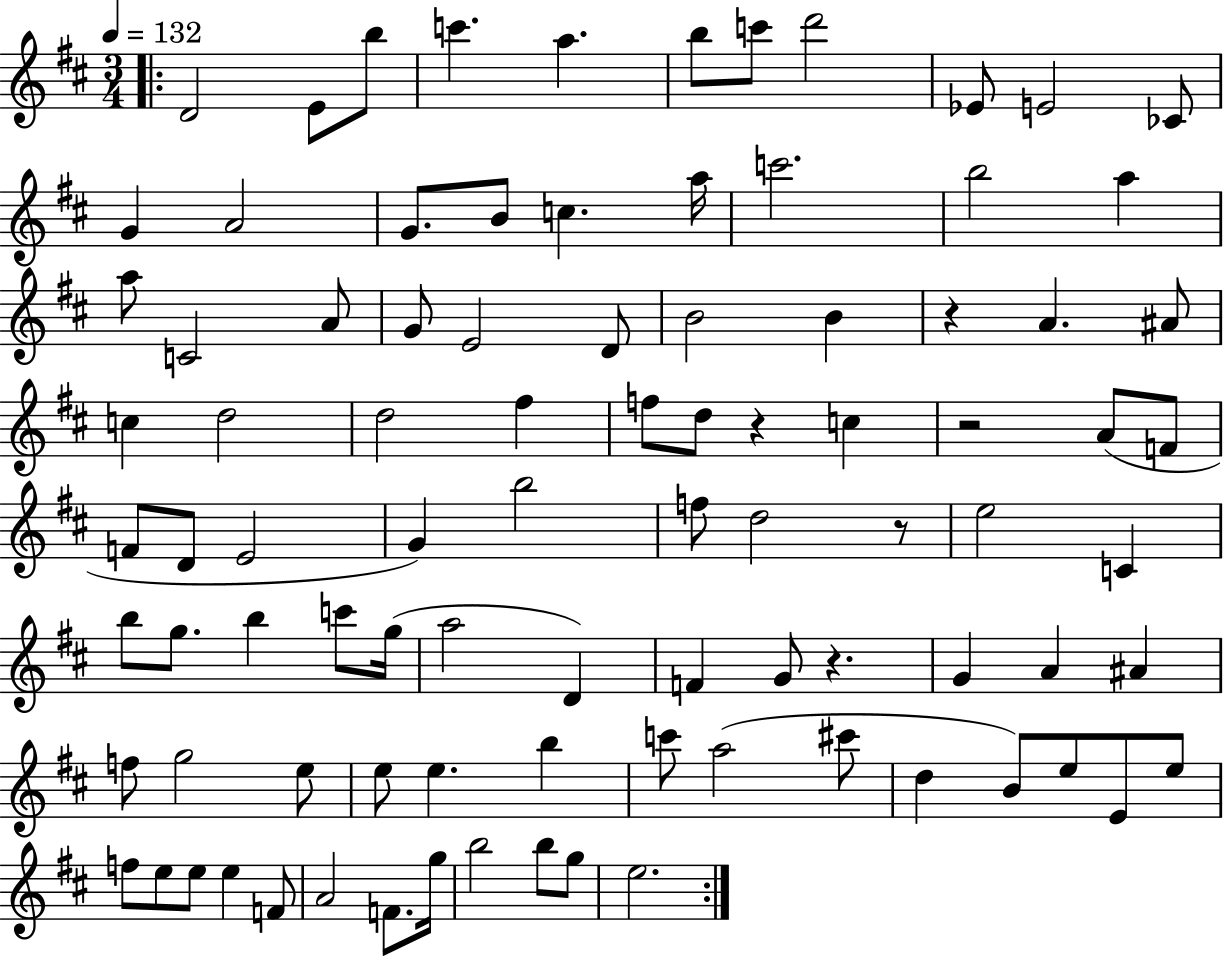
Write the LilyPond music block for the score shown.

{
  \clef treble
  \numericTimeSignature
  \time 3/4
  \key d \major
  \tempo 4 = 132
  \repeat volta 2 { \bar ".|:" d'2 e'8 b''8 | c'''4. a''4. | b''8 c'''8 d'''2 | ees'8 e'2 ces'8 | \break g'4 a'2 | g'8. b'8 c''4. a''16 | c'''2. | b''2 a''4 | \break a''8 c'2 a'8 | g'8 e'2 d'8 | b'2 b'4 | r4 a'4. ais'8 | \break c''4 d''2 | d''2 fis''4 | f''8 d''8 r4 c''4 | r2 a'8( f'8 | \break f'8 d'8 e'2 | g'4) b''2 | f''8 d''2 r8 | e''2 c'4 | \break b''8 g''8. b''4 c'''8 g''16( | a''2 d'4) | f'4 g'8 r4. | g'4 a'4 ais'4 | \break f''8 g''2 e''8 | e''8 e''4. b''4 | c'''8 a''2( cis'''8 | d''4 b'8) e''8 e'8 e''8 | \break f''8 e''8 e''8 e''4 f'8 | a'2 f'8. g''16 | b''2 b''8 g''8 | e''2. | \break }
}